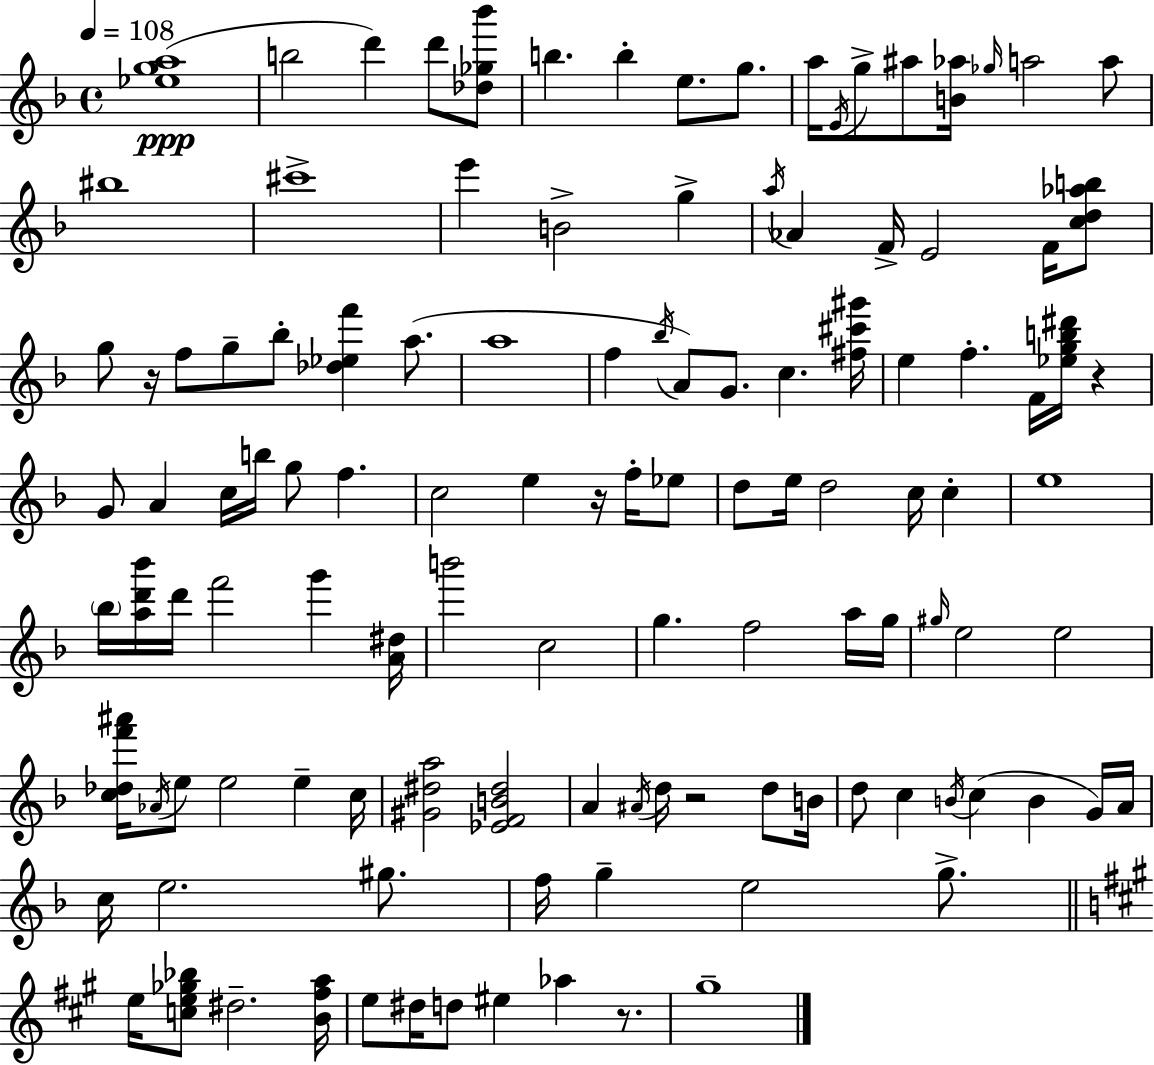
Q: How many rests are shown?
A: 5